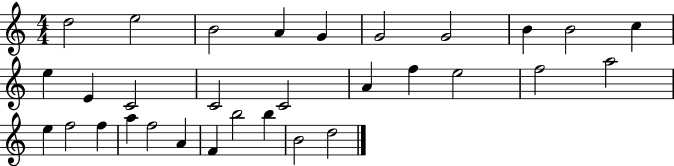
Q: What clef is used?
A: treble